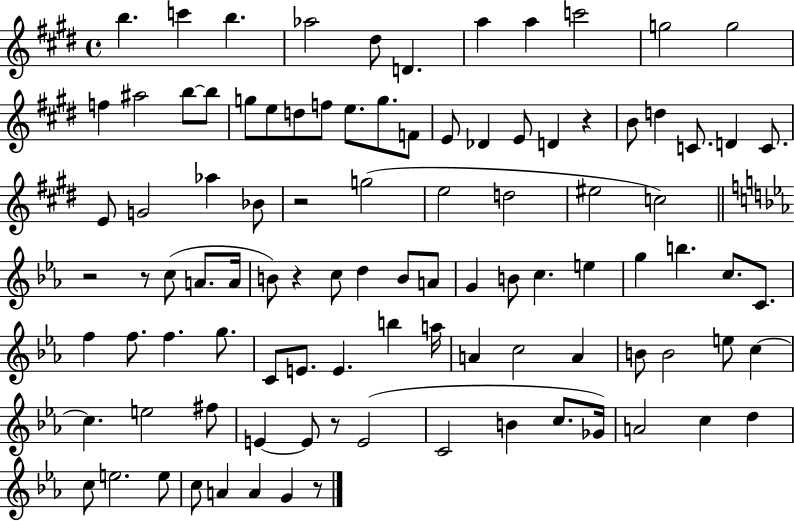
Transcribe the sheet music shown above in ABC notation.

X:1
T:
M:C
L:1/8
K:E
b3 =c'2 b3 | _a4 d =D3 | a2 a2 =c'4 | =g4 =g4 |
=f2 ^a4 b- b | =g e =d =f e3/2 =g3/2 =F | E _D2 E =D2 z2 | B =d2 =C3/2 =D2 =C3/2 |
E =G4 _a2 _B | z4 (=g4 | e4 =d4 | ^e4 =c4) ||
K:Eb
z4 z (c =A3/2 =A/2 | =B) z2 c d2 =B =A | G2 =B c3 =e2 | g2 =b3 c3/2 C3/2 |
f2 f3/2 f3 g3/2 | C =E3/2 =E3 =b2 =a/2 | =A2 c4 =A2 | =B =B4 =e c2- |
c3 =e4 ^f | =E2- =E z (=E4 | C4 =B2 c3/2 _G/2) | =A4 c2 d2 |
c =e6 =e | c =A2 =A2 G2 z |]